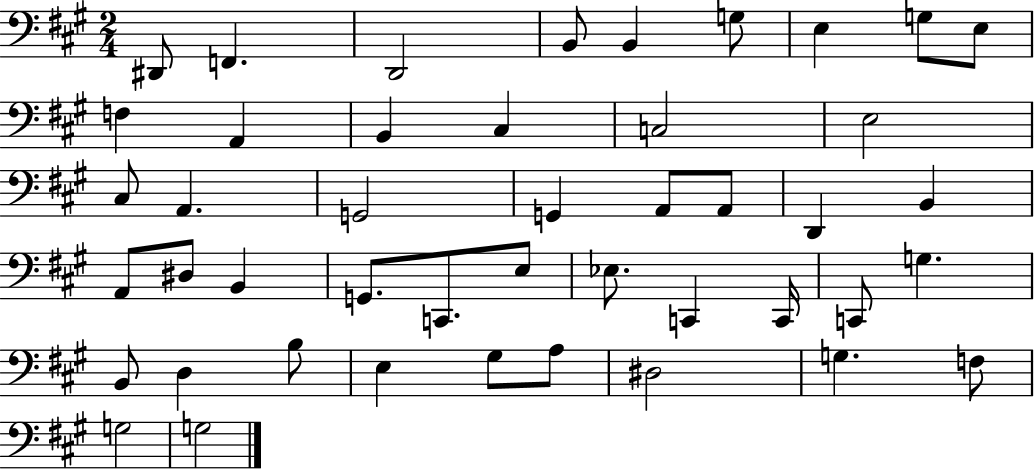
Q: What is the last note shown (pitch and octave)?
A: G3